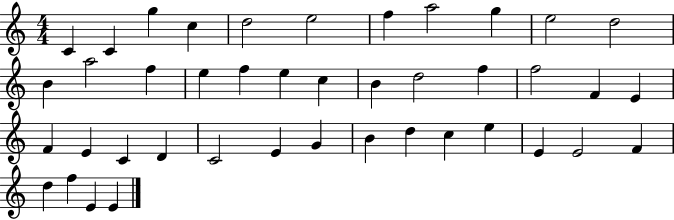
C4/q C4/q G5/q C5/q D5/h E5/h F5/q A5/h G5/q E5/h D5/h B4/q A5/h F5/q E5/q F5/q E5/q C5/q B4/q D5/h F5/q F5/h F4/q E4/q F4/q E4/q C4/q D4/q C4/h E4/q G4/q B4/q D5/q C5/q E5/q E4/q E4/h F4/q D5/q F5/q E4/q E4/q